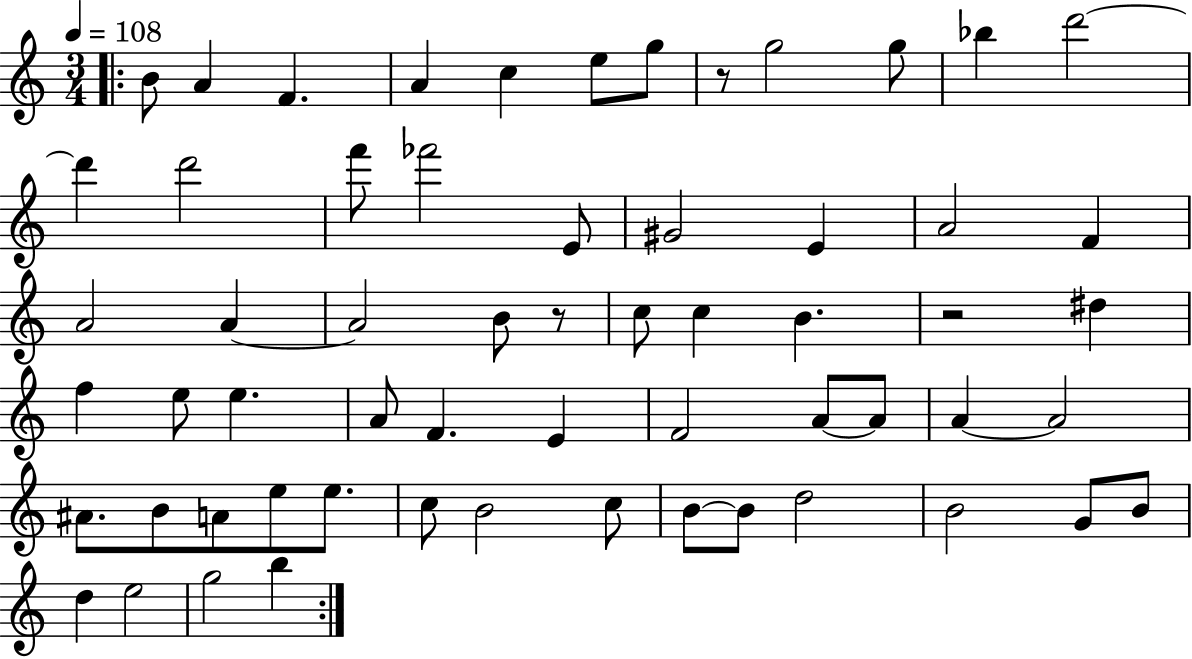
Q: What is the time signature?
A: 3/4